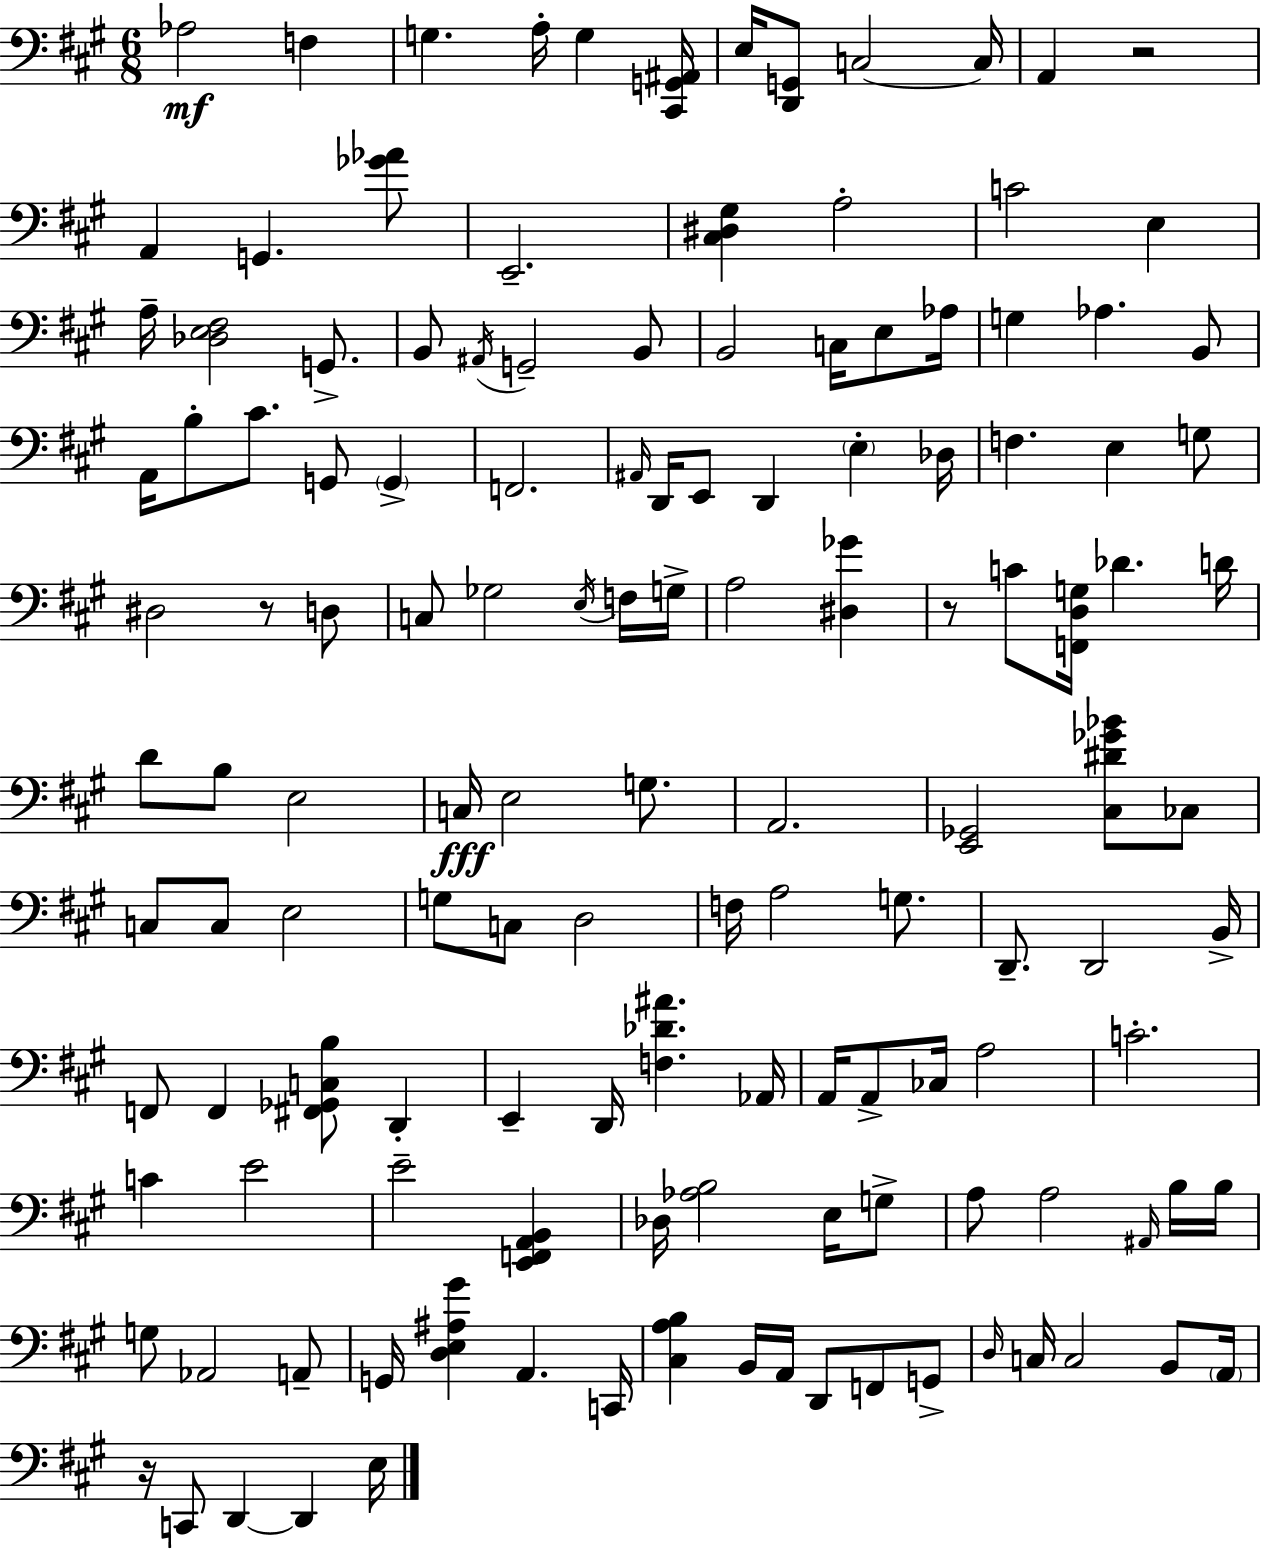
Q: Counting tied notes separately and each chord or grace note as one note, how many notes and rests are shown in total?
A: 135